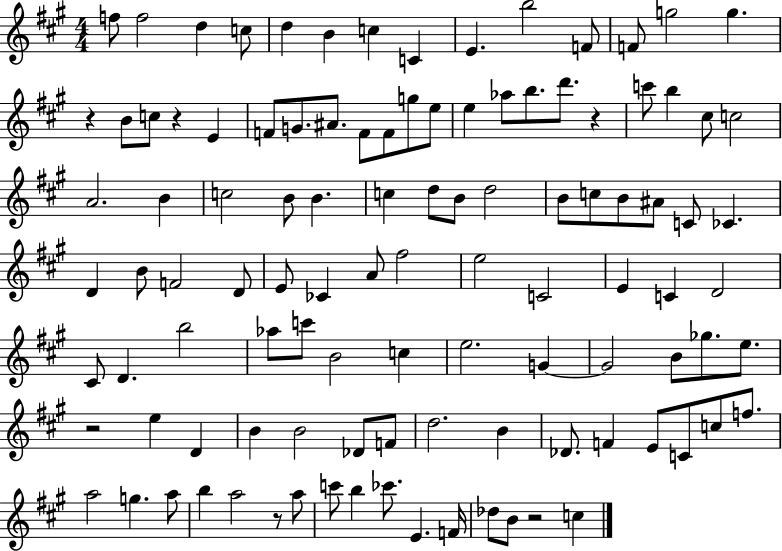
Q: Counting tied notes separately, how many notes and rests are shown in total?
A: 107